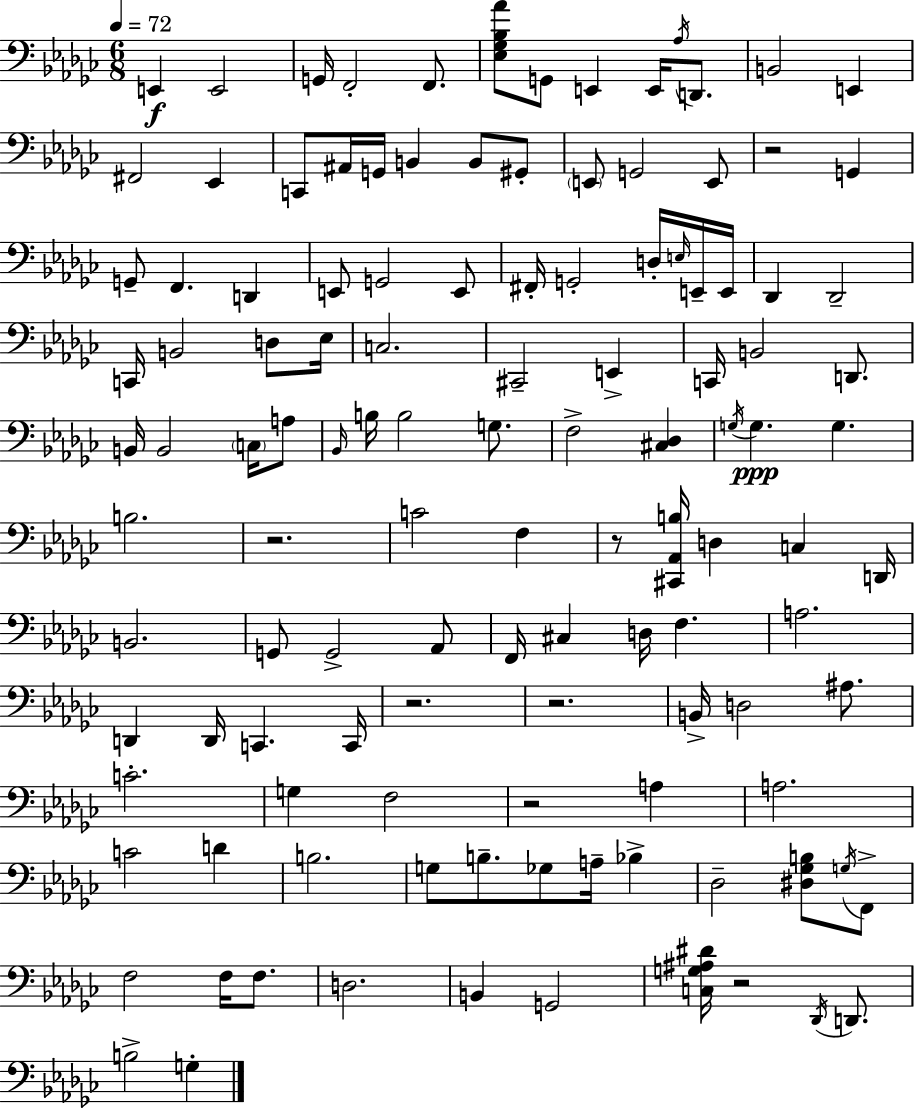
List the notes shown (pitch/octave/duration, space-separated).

E2/q E2/h G2/s F2/h F2/e. [Eb3,Gb3,Bb3,Ab4]/e G2/e E2/q E2/s {Ab3/s} D2/e. B2/h E2/q F#2/h Eb2/q C2/e A#2/s G2/s B2/q B2/e G#2/e E2/e G2/h E2/e R/h G2/q G2/e F2/q. D2/q E2/e G2/h E2/e F#2/s G2/h D3/s {E3/s} E2/s E2/s Db2/q Db2/h C2/s B2/h D3/e Eb3/s C3/h. C#2/h E2/q C2/s B2/h D2/e. B2/s B2/h C3/s A3/e {Bb2/s} B3/s B3/h G3/e. F3/h [C#3,Db3]/q {G3/s} G3/q. G3/q. B3/h. R/h. C4/h F3/q R/e [C#2,Ab2,B3]/s D3/q C3/q D2/s B2/h. G2/e G2/h Ab2/e F2/s C#3/q D3/s F3/q. A3/h. D2/q D2/s C2/q. C2/s R/h. R/h. B2/s D3/h A#3/e. C4/h. G3/q F3/h R/h A3/q A3/h. C4/h D4/q B3/h. G3/e B3/e. Gb3/e A3/s Bb3/q Db3/h [D#3,Gb3,B3]/e {G3/s} F2/e F3/h F3/s F3/e. D3/h. B2/q G2/h [C3,G3,A#3,D#4]/s R/h {Db2/s} D2/e. B3/h G3/q